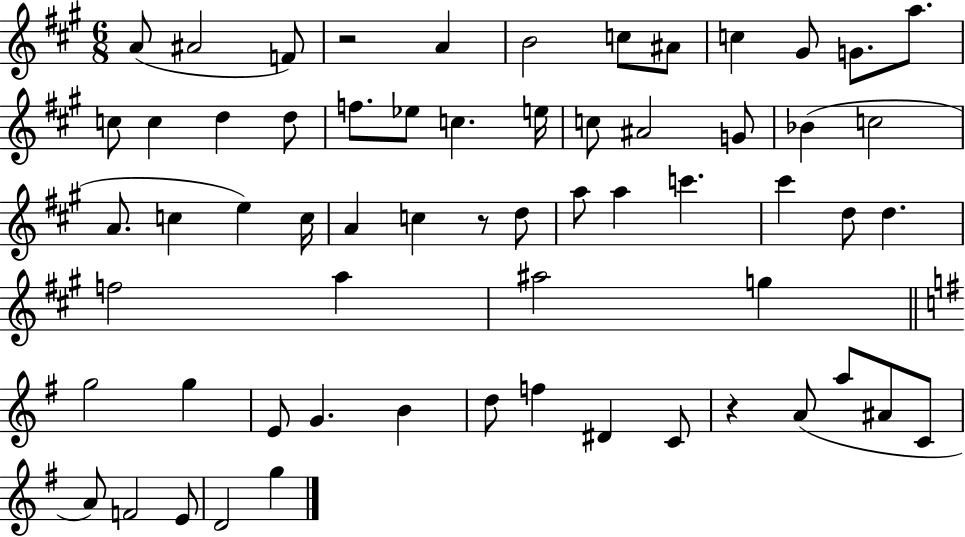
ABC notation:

X:1
T:
M:6/8
L:1/8
K:A
(A ^A4 =F) | z4 A2 | B4 =c ^A | =c2 G =G3/2 a3/2 |
=c =c2 d2 d | =f3/2 _e =c3 =e/2 | =c ^A4 =G | (_B2 =c4 |
A3/2 =c2 e2) =c/2 | A2 =c2 z d | a a2 =c'3 | c'2 d d3 |
=f4 a2 | ^a4 =g2 ||
K:Em
g4 g2 | E G3 B2 | d =f2 ^D2 C | z2 (A a ^A C |
A) =F4 E | D4 g2 |]